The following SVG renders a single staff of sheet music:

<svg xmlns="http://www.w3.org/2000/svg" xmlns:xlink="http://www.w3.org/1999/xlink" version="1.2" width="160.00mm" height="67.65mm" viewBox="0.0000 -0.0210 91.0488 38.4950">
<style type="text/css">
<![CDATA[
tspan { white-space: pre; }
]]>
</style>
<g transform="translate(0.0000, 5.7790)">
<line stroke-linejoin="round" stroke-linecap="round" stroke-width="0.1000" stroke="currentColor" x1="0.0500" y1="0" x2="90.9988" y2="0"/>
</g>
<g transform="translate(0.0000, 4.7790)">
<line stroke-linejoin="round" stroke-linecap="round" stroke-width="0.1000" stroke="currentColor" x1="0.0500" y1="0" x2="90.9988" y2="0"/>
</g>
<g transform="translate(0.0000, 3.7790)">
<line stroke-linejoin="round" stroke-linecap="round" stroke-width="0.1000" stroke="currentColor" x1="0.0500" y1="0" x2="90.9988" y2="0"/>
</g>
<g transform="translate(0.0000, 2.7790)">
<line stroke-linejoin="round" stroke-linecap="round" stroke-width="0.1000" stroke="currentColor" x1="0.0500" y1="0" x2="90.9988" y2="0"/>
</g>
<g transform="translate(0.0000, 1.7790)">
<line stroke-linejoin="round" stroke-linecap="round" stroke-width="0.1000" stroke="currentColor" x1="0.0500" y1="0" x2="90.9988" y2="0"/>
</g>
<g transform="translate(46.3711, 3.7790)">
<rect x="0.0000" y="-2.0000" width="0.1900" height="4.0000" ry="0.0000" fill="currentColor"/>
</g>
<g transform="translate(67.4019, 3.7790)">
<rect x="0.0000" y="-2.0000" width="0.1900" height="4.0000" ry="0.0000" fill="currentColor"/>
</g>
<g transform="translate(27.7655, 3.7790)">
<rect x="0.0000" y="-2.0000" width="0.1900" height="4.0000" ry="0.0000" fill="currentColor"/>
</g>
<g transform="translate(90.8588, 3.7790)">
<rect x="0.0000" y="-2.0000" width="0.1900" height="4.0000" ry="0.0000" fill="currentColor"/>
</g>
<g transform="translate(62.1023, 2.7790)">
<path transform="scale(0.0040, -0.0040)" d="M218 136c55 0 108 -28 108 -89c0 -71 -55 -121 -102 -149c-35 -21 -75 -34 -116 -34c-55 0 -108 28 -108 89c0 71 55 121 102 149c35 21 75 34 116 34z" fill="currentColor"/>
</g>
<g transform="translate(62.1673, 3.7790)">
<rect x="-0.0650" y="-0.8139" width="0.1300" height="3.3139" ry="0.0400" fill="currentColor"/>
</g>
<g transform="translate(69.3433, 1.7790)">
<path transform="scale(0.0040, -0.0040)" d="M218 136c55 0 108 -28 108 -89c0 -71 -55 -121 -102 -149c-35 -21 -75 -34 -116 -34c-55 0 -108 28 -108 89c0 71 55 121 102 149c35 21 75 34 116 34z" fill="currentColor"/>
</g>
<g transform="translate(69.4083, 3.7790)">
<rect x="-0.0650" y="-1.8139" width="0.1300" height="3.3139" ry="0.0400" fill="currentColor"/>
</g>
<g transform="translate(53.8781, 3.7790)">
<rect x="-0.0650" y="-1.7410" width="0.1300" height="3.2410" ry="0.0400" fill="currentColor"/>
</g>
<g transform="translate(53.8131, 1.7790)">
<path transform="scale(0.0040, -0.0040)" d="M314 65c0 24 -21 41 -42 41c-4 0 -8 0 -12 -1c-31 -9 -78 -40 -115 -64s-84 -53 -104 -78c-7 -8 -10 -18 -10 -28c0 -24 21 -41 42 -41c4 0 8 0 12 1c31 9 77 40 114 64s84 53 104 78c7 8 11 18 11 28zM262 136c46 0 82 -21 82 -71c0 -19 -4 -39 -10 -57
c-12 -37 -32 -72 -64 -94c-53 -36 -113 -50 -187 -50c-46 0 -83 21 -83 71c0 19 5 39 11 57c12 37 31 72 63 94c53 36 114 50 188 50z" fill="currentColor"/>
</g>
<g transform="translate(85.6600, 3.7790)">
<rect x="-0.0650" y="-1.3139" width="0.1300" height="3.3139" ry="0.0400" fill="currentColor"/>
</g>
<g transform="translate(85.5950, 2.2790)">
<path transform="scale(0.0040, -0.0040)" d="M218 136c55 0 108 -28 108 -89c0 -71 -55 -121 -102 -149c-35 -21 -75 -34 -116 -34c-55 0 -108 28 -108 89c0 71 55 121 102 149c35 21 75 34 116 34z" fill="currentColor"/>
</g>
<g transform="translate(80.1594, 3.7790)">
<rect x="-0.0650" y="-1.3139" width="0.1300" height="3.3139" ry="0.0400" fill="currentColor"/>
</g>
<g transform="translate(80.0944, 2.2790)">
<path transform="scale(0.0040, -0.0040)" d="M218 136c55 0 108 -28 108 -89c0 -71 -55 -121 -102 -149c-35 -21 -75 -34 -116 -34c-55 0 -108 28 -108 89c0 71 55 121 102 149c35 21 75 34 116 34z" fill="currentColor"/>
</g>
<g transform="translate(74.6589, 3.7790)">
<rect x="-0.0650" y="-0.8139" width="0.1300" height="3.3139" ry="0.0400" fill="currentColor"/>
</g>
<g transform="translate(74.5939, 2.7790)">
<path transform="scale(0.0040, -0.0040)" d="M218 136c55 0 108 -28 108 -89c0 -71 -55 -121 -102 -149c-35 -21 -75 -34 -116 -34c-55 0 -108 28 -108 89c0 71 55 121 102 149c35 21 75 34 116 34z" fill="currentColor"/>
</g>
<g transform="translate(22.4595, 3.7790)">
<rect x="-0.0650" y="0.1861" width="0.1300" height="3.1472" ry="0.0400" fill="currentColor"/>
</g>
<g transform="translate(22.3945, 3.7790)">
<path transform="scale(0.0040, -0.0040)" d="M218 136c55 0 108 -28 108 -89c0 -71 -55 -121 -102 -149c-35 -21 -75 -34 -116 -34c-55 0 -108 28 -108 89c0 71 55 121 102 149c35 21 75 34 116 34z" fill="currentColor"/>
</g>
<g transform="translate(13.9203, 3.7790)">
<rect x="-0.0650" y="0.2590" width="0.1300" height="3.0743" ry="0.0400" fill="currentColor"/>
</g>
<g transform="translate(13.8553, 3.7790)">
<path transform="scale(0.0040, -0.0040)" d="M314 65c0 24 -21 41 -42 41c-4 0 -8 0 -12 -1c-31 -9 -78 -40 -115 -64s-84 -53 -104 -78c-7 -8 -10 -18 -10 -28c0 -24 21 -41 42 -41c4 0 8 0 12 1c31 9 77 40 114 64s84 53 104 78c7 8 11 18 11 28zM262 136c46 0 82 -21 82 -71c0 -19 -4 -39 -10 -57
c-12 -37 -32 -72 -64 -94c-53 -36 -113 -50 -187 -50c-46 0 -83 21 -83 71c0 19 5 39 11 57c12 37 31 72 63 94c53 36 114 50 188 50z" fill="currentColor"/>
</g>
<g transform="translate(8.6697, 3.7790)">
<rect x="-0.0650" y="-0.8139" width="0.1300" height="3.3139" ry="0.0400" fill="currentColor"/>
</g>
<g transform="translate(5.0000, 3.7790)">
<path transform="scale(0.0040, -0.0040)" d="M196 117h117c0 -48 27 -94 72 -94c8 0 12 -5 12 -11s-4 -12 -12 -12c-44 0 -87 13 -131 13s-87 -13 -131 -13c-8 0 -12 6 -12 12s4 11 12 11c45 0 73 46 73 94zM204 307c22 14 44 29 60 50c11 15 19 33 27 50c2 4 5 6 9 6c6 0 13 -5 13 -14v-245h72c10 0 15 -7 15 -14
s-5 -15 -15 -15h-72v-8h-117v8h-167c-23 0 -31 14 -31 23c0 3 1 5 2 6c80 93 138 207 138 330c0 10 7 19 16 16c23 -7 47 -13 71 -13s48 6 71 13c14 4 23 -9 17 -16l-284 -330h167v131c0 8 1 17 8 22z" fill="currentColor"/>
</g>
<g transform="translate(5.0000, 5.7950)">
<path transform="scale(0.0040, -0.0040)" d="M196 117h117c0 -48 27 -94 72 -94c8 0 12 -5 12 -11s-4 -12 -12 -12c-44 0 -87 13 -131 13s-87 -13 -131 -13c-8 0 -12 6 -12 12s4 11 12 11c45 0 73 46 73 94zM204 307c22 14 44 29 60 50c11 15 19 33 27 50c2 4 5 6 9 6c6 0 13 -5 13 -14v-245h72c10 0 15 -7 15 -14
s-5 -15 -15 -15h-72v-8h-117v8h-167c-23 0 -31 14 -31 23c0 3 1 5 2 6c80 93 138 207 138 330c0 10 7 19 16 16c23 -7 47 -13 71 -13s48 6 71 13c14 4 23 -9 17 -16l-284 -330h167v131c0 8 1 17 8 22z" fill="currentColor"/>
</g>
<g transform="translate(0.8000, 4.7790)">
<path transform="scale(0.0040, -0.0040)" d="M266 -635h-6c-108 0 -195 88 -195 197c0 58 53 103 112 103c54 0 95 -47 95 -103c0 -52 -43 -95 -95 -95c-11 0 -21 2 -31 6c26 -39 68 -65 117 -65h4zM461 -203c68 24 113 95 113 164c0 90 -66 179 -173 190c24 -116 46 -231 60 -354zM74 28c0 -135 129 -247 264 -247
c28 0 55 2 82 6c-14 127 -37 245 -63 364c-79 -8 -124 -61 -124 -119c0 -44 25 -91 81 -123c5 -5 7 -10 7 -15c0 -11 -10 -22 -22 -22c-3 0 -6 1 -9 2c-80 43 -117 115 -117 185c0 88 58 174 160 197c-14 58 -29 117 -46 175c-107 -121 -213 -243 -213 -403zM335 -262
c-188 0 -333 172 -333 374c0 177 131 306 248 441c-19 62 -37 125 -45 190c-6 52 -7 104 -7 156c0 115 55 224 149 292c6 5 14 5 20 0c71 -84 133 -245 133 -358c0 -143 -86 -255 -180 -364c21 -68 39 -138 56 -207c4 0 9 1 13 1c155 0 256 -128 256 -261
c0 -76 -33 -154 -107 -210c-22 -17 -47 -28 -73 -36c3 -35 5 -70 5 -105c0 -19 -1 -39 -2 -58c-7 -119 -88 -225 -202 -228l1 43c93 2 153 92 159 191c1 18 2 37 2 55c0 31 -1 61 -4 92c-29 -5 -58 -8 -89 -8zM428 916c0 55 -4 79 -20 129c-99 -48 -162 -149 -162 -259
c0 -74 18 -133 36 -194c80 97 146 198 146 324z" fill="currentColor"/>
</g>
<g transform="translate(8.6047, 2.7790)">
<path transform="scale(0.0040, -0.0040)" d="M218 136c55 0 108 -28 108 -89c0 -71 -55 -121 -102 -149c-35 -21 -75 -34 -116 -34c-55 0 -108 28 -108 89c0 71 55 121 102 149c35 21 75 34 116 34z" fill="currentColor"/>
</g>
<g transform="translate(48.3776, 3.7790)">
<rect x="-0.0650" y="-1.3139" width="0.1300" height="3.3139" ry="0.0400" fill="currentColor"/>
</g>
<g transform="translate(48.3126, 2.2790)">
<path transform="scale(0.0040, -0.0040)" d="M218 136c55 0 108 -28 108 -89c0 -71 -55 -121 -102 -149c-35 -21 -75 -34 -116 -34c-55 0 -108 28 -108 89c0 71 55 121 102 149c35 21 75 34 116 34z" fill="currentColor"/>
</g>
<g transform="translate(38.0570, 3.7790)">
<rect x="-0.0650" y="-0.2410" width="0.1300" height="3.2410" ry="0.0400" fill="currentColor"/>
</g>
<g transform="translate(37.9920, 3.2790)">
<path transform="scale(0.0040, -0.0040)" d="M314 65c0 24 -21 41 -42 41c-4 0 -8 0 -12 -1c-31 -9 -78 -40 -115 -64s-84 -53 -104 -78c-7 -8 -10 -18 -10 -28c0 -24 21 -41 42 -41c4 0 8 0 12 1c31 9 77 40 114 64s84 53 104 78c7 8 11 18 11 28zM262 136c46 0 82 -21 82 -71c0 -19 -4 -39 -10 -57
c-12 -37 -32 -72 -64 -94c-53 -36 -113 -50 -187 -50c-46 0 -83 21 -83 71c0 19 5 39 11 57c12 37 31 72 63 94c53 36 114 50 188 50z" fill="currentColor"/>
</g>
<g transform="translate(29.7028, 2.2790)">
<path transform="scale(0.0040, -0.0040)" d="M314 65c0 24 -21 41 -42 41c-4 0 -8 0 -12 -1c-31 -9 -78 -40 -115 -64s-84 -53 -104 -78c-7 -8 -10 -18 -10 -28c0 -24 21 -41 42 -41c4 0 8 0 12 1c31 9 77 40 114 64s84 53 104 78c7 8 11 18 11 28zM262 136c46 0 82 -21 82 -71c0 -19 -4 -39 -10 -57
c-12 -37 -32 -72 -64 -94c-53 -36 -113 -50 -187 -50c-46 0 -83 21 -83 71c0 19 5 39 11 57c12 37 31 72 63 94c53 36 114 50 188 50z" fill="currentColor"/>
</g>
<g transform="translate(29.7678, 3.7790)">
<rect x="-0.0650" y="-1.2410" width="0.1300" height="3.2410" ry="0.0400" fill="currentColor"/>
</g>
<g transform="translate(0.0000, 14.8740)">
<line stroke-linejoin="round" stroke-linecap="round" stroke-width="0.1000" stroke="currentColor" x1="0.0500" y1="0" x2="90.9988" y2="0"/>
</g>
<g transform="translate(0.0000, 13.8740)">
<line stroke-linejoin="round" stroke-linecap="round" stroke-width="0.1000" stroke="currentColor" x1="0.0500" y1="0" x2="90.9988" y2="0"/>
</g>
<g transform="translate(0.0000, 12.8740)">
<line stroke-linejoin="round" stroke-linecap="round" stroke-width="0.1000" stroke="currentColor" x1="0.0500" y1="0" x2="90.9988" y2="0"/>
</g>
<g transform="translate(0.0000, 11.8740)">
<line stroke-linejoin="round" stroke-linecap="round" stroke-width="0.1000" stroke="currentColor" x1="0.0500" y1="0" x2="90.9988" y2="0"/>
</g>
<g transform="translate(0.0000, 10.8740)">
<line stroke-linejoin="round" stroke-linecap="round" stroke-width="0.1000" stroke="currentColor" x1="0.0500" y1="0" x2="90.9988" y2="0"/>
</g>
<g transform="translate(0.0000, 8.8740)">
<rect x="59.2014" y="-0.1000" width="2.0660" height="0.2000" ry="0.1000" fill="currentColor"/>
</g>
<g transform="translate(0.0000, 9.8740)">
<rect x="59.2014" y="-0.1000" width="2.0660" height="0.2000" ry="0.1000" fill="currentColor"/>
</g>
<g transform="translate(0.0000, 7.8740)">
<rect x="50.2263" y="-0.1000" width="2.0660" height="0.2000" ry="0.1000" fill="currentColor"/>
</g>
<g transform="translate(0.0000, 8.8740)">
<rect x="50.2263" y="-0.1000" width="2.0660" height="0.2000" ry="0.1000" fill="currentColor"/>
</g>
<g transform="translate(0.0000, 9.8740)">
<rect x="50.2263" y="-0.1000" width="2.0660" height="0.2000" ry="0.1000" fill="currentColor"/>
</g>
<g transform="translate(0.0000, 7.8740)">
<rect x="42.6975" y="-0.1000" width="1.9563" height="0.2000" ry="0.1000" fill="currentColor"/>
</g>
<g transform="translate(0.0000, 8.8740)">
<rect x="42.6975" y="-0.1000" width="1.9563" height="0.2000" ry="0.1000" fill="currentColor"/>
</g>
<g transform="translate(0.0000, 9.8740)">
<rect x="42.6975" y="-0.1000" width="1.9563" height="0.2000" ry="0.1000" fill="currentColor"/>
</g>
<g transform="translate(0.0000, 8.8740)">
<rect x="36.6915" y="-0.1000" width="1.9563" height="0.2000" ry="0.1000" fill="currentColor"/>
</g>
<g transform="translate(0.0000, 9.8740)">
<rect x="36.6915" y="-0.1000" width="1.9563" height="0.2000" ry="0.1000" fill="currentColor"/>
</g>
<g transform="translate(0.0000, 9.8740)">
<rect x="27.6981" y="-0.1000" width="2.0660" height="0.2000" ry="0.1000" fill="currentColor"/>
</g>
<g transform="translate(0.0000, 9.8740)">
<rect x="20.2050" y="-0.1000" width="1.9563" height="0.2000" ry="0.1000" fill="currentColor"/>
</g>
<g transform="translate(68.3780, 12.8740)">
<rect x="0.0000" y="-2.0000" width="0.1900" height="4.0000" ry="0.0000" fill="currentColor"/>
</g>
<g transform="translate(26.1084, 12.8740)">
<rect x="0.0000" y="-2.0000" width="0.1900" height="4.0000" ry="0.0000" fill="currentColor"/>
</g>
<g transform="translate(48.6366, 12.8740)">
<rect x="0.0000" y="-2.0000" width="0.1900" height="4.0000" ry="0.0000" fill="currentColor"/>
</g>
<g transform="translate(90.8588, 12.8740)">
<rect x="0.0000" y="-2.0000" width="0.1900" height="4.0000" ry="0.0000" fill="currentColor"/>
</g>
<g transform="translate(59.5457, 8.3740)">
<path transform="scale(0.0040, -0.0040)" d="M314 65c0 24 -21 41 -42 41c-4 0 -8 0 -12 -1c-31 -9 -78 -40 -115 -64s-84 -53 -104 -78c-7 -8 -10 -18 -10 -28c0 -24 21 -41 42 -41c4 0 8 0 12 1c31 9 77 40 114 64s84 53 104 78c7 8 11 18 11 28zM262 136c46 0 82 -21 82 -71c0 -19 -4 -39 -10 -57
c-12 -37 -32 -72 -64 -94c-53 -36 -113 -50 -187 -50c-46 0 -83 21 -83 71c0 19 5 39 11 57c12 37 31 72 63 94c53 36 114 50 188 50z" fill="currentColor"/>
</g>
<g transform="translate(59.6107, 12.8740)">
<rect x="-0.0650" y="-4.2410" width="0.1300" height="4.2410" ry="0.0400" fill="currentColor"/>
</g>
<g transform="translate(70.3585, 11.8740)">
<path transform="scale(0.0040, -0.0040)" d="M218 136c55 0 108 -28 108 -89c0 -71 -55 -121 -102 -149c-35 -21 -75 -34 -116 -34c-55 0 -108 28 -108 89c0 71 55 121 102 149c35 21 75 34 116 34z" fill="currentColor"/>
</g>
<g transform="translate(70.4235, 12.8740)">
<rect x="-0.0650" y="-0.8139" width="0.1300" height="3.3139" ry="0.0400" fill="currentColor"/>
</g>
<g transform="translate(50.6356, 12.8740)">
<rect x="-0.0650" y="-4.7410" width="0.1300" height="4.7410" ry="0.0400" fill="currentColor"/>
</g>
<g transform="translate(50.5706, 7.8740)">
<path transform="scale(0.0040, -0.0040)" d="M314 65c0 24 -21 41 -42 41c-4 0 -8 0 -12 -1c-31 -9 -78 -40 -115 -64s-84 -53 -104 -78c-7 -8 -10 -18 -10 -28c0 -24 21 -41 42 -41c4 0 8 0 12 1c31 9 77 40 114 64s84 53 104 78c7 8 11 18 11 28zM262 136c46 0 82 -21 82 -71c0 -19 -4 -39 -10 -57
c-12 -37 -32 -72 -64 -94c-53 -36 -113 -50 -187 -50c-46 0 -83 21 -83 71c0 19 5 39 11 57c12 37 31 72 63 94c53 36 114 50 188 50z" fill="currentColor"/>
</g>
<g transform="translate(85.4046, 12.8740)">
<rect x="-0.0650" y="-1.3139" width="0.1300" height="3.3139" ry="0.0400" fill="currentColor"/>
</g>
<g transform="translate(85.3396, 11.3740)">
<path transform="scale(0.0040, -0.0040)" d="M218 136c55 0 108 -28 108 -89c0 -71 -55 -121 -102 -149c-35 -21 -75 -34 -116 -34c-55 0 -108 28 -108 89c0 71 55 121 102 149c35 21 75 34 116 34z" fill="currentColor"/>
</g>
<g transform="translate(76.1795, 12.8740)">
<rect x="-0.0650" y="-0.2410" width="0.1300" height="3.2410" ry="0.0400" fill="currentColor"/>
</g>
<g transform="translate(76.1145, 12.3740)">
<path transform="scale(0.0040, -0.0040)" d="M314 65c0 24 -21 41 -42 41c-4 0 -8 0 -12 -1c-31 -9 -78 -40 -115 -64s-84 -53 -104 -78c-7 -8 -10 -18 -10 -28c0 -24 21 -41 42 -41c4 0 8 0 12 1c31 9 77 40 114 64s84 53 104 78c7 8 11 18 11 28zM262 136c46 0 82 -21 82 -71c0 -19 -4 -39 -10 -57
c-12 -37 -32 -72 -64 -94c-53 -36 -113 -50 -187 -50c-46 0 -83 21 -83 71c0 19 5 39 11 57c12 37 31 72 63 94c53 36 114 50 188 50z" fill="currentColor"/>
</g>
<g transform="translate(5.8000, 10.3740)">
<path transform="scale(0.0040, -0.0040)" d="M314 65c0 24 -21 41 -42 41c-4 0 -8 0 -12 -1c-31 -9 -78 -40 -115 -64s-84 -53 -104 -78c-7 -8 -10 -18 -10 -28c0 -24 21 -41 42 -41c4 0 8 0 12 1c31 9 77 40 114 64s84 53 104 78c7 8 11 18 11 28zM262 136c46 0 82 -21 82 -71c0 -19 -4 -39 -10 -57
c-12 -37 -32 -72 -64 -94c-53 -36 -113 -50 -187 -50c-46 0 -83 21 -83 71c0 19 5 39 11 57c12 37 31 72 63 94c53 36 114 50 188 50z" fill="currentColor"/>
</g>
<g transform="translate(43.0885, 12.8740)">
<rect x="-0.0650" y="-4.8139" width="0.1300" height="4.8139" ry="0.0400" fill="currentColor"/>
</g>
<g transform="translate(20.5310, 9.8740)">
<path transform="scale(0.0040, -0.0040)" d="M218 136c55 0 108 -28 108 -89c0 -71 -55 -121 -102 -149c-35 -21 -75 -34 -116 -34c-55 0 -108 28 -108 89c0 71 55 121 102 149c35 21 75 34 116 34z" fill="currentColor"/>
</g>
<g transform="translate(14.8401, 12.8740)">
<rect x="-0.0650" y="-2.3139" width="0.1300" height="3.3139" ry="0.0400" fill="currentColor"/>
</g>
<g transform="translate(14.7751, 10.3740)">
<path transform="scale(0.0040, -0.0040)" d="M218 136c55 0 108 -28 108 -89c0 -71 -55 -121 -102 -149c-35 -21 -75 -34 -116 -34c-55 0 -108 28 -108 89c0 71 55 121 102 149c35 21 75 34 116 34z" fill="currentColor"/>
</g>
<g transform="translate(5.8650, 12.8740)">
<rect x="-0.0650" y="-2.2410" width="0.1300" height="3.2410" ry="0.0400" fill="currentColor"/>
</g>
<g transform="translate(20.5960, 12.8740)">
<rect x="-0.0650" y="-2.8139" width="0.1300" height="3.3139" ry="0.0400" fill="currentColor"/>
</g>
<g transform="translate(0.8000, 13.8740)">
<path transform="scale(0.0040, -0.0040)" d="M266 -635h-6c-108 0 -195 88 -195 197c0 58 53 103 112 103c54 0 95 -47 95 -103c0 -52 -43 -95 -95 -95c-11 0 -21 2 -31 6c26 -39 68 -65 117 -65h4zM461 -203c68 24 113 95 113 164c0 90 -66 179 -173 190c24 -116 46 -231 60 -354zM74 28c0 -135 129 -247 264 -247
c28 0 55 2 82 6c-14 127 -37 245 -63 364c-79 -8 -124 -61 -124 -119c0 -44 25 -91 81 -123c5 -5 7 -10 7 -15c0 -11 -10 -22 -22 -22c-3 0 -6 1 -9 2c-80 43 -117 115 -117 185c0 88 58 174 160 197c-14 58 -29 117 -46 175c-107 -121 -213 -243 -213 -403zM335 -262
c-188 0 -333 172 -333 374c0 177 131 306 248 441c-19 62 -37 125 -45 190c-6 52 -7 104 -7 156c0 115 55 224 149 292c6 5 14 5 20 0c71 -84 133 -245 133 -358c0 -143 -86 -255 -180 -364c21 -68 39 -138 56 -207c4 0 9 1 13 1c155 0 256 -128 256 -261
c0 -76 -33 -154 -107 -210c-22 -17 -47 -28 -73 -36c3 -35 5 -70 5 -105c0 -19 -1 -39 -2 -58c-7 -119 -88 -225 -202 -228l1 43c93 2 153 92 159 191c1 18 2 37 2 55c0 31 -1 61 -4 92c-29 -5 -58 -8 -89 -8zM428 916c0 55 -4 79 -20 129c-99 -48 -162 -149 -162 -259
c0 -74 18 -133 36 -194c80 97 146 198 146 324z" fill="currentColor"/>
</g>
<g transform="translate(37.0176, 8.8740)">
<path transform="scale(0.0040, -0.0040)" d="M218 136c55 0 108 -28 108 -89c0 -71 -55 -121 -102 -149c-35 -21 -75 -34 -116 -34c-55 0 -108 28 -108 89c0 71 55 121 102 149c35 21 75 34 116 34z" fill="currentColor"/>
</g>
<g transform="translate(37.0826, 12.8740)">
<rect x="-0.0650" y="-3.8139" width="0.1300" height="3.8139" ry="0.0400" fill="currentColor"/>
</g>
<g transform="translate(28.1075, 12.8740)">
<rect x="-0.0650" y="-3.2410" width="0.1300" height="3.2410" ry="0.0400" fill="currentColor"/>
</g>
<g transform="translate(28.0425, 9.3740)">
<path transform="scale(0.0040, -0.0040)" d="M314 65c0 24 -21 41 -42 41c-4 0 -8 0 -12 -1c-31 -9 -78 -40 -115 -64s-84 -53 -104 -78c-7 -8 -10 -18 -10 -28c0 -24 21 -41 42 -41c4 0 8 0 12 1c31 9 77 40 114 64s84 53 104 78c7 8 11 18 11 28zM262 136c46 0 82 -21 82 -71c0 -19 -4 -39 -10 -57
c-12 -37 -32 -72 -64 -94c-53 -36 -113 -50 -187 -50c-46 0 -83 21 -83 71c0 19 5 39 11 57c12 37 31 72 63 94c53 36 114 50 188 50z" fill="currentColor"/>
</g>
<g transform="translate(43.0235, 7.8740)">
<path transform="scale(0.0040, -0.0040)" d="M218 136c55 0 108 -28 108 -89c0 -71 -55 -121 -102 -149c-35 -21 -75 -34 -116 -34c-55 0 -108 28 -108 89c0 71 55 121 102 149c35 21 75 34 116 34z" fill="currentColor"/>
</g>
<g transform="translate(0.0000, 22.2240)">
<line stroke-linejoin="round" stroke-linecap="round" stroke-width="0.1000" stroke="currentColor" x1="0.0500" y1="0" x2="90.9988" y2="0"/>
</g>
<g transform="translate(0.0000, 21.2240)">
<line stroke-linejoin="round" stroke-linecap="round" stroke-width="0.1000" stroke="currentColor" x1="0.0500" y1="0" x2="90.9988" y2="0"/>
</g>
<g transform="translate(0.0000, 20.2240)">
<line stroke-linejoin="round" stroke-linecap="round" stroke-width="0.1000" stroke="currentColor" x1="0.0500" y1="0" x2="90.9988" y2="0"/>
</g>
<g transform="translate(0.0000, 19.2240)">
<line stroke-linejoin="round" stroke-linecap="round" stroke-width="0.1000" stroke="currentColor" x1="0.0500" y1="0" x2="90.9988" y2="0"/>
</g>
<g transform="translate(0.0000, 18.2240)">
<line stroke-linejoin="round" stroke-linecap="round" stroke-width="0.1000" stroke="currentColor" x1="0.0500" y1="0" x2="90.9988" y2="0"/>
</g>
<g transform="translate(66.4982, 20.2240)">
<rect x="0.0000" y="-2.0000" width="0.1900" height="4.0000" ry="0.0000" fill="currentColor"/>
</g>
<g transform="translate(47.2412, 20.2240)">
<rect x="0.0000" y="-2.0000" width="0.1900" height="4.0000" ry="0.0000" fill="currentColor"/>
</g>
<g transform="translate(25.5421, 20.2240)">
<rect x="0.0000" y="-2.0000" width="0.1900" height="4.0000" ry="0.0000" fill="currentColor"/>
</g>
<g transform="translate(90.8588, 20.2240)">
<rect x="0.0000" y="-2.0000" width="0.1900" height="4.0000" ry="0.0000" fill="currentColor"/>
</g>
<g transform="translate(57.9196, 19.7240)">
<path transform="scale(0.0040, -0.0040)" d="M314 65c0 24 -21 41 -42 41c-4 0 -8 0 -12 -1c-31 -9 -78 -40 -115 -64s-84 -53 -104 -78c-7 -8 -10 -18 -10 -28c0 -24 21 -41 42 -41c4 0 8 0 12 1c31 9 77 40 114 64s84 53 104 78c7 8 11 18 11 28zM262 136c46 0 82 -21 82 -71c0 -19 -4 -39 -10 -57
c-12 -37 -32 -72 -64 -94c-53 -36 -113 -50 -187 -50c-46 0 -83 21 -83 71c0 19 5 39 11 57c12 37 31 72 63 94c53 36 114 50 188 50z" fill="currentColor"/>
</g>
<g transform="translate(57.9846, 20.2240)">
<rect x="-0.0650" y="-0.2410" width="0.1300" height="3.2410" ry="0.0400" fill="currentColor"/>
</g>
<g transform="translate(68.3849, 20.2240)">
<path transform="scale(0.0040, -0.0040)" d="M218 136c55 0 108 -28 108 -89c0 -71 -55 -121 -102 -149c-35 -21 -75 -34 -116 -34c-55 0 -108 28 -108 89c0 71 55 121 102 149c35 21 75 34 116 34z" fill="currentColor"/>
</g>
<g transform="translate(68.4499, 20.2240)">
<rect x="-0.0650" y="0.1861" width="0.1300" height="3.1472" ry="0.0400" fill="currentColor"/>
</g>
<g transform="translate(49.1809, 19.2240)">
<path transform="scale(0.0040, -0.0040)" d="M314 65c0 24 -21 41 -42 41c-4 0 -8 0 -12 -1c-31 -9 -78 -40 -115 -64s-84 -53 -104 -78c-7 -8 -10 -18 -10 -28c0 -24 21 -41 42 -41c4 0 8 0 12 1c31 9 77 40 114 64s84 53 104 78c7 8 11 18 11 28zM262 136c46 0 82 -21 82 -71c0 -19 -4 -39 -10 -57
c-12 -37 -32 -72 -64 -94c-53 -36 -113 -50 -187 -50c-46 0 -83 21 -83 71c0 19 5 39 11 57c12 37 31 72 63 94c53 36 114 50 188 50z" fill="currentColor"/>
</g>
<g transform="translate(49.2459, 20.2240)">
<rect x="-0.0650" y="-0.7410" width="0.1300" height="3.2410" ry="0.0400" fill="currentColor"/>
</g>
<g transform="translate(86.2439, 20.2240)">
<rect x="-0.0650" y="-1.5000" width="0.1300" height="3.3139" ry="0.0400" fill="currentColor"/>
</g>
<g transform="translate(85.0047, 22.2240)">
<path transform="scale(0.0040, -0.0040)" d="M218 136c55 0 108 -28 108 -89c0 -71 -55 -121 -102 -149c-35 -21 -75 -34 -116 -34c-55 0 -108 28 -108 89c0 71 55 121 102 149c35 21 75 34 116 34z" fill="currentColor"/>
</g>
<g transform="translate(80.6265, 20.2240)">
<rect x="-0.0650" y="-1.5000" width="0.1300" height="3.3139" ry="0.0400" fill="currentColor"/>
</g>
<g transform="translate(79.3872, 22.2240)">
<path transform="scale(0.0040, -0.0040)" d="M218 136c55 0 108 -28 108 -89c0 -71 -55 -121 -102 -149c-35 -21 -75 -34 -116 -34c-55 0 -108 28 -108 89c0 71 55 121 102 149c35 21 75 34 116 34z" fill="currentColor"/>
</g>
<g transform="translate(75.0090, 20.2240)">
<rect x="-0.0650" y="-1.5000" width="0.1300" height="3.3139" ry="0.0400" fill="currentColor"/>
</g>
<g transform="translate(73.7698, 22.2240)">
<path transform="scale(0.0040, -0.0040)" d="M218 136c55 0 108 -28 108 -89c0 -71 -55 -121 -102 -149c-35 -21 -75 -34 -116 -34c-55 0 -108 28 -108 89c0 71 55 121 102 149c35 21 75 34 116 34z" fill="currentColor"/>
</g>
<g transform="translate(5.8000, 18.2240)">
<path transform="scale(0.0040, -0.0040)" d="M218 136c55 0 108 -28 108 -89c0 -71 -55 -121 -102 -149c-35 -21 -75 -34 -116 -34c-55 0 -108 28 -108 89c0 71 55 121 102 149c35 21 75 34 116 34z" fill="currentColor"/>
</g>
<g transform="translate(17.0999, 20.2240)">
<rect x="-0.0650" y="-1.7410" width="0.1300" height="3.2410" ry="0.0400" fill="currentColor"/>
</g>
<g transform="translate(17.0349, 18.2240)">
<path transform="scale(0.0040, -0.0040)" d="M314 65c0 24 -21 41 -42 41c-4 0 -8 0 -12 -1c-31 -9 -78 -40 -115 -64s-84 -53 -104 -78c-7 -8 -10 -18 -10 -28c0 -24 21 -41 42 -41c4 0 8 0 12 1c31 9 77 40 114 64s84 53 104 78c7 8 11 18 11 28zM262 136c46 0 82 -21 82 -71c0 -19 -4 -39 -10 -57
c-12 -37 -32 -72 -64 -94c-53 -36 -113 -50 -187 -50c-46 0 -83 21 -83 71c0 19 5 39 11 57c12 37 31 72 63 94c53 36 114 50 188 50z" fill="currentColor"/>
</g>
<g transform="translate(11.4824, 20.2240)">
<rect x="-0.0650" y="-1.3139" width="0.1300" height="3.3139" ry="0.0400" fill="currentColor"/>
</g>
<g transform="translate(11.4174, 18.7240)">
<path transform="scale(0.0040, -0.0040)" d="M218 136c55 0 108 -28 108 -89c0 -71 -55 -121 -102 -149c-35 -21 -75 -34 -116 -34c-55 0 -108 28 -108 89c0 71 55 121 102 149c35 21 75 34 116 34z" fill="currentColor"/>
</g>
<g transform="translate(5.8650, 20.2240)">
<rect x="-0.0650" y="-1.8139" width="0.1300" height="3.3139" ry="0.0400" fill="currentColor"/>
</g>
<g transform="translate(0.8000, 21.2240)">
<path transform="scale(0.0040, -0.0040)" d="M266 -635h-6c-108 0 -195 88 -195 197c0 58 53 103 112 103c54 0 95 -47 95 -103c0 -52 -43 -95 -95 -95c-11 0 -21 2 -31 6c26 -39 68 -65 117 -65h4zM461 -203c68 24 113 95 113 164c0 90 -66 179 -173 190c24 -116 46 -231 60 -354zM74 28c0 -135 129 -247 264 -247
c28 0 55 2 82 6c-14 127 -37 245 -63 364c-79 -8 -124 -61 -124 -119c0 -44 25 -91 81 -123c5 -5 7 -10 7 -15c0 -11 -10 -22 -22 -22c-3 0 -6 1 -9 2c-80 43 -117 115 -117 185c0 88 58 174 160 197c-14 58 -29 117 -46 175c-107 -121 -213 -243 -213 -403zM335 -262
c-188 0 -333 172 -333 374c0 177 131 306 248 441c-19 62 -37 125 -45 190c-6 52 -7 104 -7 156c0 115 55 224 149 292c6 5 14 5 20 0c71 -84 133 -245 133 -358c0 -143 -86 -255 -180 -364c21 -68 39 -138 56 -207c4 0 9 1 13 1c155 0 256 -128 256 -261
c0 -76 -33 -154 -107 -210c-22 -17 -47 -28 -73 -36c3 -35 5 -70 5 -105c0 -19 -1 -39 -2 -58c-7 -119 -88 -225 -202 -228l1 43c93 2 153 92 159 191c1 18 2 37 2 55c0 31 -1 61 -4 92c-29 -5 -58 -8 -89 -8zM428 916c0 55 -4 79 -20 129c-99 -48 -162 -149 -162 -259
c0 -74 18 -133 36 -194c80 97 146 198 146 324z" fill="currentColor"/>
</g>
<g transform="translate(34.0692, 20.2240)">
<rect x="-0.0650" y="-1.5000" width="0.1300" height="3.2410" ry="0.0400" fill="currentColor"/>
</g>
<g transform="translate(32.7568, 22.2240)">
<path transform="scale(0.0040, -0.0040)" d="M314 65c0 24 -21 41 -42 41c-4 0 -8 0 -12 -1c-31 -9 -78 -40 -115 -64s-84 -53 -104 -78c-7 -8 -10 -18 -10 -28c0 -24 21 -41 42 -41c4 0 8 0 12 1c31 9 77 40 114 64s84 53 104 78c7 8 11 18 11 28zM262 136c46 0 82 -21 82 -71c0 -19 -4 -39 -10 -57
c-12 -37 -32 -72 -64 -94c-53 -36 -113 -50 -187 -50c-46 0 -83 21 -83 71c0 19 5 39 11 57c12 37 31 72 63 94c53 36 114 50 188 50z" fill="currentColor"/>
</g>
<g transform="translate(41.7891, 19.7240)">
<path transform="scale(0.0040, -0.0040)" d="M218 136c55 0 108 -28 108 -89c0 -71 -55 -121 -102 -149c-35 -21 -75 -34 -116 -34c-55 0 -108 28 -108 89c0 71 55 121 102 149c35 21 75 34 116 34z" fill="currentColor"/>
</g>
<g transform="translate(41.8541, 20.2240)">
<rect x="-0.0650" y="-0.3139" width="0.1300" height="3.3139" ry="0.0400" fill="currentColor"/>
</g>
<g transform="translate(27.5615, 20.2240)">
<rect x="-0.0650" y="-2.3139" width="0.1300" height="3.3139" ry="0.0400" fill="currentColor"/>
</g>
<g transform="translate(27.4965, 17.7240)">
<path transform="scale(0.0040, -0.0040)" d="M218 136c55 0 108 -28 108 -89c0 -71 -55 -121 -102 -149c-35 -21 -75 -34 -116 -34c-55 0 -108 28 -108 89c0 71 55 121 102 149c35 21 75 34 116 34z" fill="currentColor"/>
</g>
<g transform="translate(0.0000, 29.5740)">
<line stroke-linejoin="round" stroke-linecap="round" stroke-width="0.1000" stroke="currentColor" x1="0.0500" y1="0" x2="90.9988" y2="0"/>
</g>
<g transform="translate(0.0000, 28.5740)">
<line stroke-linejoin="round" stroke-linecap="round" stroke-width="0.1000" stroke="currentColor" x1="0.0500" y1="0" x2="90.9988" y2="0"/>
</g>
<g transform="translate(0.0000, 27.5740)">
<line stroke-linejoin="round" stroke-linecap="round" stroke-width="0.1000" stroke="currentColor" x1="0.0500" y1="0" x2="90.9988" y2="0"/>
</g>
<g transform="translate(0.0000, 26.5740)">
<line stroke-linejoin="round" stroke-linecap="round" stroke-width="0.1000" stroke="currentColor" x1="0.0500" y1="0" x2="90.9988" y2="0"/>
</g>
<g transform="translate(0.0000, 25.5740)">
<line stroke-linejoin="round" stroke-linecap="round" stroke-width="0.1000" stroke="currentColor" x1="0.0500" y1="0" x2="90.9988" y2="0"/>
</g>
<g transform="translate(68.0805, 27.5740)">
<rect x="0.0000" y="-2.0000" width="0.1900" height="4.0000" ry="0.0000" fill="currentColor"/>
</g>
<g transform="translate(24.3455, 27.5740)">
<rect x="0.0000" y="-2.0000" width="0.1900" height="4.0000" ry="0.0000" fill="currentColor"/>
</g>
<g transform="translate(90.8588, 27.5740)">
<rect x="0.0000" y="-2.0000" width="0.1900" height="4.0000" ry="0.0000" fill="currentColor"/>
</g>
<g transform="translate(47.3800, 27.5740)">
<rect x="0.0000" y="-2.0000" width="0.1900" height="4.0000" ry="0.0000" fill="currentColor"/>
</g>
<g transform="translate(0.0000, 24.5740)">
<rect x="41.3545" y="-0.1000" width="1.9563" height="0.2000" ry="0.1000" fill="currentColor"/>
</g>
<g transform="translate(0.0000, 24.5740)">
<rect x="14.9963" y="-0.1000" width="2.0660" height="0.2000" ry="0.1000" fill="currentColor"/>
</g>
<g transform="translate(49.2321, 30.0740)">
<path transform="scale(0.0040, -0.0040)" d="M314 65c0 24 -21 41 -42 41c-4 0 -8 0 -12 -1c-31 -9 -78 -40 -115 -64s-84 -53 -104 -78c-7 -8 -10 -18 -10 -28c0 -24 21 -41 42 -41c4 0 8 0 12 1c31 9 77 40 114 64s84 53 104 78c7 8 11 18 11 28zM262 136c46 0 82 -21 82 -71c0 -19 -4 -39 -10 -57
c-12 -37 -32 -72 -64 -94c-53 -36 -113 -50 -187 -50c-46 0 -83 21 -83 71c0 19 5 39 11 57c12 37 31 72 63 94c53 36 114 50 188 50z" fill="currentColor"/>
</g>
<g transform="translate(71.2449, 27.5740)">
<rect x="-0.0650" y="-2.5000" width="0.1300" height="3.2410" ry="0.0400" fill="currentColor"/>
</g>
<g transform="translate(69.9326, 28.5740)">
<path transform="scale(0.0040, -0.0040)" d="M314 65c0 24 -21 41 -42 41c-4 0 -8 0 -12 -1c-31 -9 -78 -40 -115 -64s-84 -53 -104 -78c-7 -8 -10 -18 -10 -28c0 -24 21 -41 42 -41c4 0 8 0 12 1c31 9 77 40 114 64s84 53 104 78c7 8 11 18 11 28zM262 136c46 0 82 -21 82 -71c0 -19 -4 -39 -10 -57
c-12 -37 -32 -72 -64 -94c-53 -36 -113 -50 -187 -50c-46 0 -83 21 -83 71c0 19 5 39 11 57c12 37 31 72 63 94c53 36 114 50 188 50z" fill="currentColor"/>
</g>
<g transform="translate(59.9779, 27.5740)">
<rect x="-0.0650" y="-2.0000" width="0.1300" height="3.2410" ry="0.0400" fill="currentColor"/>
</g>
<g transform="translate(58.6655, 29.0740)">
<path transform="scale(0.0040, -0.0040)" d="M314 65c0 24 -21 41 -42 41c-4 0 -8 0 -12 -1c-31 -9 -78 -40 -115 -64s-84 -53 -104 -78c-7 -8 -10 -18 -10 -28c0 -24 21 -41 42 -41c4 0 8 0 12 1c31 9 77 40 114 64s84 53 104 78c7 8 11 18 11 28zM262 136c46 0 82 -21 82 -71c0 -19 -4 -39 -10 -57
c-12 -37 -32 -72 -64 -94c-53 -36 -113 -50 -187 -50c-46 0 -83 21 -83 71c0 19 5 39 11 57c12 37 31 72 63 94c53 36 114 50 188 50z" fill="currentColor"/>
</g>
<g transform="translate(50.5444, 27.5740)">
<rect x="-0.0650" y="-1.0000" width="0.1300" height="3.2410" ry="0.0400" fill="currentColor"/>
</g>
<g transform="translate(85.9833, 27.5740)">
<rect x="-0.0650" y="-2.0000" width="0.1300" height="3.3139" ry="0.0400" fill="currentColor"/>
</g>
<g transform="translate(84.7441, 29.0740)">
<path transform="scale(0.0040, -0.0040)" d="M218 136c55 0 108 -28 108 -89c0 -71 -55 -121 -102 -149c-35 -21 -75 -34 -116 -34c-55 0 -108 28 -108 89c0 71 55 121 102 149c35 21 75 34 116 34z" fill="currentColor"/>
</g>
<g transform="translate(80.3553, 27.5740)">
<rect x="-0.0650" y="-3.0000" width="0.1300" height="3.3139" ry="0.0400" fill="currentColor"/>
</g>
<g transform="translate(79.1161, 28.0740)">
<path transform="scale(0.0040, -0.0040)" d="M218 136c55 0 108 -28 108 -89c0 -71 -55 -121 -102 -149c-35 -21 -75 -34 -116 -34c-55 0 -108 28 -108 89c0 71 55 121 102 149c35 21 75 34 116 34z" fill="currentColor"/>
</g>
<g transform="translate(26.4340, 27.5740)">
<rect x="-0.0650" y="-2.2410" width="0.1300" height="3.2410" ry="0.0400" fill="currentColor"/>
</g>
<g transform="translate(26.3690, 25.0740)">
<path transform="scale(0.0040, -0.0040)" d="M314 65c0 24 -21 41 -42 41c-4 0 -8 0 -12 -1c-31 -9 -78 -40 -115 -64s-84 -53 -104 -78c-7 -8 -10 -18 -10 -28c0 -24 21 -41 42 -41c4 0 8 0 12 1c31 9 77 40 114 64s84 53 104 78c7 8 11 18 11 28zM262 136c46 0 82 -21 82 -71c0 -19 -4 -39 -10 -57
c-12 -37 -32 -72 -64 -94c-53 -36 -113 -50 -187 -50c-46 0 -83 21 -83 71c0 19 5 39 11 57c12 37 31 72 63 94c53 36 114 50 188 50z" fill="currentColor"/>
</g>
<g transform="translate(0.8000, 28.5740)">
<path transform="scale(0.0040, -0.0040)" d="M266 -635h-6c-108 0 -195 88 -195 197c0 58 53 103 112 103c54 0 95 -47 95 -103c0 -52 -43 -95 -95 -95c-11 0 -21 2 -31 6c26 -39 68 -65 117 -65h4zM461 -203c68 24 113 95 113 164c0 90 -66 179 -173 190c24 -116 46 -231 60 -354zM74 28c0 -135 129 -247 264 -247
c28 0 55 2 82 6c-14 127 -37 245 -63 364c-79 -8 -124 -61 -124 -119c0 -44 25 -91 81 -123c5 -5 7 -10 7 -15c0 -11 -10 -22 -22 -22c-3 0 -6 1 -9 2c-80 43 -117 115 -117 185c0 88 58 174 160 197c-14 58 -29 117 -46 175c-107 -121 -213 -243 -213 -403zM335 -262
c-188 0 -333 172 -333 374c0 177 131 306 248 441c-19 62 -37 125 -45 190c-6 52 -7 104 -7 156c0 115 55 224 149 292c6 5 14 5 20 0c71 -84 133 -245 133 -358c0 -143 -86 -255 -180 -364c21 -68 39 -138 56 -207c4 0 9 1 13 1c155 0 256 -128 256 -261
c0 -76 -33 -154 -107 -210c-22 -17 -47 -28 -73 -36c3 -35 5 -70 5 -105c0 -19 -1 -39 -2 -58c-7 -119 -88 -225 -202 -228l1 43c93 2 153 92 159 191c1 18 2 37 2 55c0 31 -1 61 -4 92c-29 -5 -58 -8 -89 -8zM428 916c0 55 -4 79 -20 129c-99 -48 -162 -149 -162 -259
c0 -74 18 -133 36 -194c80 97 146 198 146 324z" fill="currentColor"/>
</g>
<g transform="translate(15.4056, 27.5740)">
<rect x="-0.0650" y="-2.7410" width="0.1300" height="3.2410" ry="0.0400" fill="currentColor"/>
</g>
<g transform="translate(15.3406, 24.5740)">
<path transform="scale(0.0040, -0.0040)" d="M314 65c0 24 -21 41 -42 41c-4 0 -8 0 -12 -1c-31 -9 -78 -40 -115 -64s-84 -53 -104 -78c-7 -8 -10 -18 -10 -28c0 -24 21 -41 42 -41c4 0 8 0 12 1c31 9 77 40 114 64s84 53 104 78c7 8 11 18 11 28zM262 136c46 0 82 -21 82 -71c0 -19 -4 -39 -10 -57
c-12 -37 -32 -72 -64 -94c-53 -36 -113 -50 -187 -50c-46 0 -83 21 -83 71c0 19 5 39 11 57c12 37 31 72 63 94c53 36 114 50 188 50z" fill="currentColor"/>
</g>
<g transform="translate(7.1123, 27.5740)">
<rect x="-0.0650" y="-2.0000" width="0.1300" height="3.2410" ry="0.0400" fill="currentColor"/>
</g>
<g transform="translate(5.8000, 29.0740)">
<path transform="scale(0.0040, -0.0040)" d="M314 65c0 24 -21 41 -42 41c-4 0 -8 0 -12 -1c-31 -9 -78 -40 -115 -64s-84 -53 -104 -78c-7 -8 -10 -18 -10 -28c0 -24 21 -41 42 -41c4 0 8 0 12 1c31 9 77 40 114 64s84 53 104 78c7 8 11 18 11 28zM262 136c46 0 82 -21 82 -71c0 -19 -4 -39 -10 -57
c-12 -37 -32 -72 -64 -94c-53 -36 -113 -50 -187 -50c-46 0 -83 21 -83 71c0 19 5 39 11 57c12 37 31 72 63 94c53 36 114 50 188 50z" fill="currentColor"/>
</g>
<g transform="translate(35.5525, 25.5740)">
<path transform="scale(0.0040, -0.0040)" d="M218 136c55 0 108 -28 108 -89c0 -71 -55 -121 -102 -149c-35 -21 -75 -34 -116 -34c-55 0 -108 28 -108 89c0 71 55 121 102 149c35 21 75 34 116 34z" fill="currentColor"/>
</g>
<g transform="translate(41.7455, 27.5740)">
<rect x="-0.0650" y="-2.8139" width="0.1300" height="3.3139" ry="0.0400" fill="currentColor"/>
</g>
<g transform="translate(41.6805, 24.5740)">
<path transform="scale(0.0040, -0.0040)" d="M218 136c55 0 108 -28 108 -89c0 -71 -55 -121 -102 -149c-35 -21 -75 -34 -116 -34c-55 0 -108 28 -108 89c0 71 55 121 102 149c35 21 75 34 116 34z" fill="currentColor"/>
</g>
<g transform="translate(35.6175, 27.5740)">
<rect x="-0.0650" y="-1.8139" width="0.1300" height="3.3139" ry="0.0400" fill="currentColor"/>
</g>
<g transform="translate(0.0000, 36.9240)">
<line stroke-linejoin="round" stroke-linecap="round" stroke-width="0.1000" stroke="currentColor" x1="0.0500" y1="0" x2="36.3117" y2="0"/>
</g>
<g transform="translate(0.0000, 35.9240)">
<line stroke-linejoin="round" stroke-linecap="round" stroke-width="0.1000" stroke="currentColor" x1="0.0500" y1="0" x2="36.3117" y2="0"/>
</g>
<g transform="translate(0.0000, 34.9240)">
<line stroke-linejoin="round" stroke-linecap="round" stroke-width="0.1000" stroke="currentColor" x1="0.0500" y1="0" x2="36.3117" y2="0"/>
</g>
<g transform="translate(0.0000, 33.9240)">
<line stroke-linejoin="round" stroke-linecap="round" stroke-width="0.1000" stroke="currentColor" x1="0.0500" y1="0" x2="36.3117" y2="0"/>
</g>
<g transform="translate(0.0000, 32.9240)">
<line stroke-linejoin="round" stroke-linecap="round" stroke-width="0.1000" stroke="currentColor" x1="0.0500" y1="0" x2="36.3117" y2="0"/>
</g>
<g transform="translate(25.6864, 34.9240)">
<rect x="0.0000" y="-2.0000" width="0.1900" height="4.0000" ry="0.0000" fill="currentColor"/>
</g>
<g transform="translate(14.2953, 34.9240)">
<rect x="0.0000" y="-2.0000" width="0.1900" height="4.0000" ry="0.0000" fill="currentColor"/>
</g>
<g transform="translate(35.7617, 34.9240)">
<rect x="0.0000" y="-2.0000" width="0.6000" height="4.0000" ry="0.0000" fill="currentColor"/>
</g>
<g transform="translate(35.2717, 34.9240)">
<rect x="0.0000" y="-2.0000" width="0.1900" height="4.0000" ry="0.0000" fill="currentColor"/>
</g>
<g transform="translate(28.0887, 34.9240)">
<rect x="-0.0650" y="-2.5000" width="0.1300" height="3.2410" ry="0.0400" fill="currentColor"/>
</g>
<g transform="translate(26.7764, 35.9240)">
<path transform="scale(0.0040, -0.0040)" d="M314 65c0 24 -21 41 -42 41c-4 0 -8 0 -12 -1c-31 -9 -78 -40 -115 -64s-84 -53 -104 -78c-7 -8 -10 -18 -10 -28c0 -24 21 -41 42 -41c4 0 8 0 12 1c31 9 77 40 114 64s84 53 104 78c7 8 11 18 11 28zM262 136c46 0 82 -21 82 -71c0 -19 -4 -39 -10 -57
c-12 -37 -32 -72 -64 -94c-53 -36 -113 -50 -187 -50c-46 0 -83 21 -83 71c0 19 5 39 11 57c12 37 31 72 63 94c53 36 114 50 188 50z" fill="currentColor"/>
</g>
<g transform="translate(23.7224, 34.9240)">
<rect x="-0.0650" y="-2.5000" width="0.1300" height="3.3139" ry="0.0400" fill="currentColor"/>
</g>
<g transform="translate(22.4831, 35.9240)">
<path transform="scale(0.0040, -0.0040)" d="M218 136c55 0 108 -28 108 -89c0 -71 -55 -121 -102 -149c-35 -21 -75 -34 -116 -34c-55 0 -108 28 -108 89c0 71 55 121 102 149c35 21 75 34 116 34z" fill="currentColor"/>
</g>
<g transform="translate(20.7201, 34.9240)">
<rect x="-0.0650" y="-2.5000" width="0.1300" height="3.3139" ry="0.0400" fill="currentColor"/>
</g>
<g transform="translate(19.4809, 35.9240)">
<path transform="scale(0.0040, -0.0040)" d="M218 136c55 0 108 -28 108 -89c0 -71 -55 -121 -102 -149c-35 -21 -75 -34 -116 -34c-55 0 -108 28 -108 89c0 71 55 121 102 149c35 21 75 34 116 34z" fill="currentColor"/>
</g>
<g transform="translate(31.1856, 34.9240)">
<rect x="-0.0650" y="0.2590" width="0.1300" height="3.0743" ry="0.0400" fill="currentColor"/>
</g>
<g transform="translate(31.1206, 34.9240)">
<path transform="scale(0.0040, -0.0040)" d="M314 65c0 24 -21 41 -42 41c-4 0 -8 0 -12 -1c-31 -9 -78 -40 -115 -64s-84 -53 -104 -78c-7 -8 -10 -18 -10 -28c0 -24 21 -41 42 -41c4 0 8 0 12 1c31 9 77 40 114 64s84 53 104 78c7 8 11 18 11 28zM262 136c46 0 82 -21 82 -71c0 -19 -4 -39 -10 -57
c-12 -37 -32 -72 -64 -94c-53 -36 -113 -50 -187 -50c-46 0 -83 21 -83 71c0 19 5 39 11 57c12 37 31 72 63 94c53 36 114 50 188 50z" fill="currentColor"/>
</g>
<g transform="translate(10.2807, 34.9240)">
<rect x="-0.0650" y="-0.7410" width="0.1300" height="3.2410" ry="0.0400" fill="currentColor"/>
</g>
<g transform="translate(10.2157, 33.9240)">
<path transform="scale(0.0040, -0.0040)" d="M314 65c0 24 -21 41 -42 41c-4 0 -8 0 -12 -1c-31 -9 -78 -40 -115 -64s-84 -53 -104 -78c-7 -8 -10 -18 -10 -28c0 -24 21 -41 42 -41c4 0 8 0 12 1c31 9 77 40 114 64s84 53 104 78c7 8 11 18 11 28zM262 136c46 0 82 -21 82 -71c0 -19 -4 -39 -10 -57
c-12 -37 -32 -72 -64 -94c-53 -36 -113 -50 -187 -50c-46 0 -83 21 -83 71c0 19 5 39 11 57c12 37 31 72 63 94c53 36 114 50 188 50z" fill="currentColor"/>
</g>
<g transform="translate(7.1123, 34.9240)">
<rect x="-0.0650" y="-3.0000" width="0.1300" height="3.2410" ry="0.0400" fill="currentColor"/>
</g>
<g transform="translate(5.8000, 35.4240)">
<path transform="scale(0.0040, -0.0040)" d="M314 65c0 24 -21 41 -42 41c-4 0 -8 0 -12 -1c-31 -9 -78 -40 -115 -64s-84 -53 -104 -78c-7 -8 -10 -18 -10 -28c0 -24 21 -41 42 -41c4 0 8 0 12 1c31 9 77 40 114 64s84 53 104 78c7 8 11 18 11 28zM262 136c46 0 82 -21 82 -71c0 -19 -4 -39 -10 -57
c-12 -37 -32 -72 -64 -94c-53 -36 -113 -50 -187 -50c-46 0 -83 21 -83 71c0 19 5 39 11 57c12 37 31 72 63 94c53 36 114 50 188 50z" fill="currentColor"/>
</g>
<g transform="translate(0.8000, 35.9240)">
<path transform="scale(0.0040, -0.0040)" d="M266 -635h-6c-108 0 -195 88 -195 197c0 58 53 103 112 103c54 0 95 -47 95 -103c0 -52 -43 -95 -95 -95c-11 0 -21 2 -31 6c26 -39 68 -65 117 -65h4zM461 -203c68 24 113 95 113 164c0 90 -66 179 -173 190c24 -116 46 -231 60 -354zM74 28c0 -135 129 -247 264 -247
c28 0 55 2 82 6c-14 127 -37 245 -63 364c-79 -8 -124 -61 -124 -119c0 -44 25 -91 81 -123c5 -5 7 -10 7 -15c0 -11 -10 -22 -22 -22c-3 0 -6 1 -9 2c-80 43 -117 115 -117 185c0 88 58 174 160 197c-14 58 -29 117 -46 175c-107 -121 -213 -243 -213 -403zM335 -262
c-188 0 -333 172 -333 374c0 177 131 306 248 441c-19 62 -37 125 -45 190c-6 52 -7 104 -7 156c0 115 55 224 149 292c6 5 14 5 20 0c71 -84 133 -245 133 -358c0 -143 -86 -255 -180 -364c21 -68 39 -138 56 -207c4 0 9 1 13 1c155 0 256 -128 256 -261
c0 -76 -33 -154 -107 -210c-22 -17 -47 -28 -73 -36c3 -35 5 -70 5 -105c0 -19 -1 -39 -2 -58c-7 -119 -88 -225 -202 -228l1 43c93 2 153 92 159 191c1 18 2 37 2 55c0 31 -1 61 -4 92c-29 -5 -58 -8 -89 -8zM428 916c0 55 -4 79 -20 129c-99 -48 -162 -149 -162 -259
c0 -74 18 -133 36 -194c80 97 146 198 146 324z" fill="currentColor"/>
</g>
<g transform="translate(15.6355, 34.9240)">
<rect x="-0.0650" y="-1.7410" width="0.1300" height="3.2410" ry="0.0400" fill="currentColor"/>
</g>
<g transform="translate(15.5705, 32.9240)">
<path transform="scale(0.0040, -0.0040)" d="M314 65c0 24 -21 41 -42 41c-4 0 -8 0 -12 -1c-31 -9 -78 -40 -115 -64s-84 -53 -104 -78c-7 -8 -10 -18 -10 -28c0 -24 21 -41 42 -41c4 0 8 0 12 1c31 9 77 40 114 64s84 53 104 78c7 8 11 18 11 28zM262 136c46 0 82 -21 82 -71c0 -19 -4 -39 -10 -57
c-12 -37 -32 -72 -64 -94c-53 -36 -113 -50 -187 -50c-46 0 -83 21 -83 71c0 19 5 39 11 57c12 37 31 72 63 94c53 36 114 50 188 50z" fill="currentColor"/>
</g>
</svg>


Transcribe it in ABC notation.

X:1
T:
M:4/4
L:1/8
K:C
d2 B4 B2 | e4 c4 | e2 f4 d2 | f2 d2 e2 e2 |
g4 g2 a2 | b4 c'2 e'2 | e'4 d'4 | d2 c4 e2 |
f2 e2 f4 | g2 E4 c2 | d4 c4 | B2 E2 E2 E2 |
F4 a4 | g4 f2 a2 | D4 F4 | G4 A2 F2 |
A4 d4 | f4 G2 G2 | G4 B4 |]